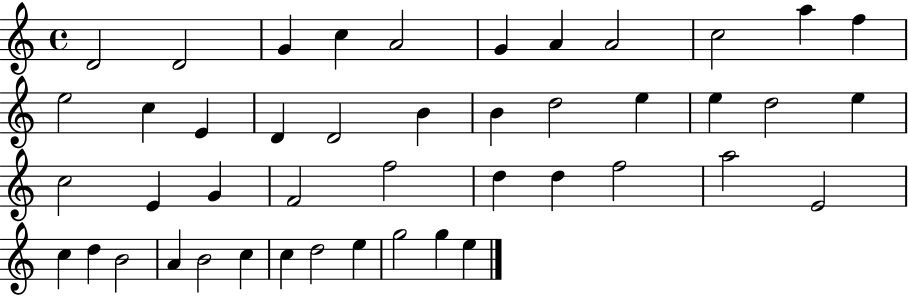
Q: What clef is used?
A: treble